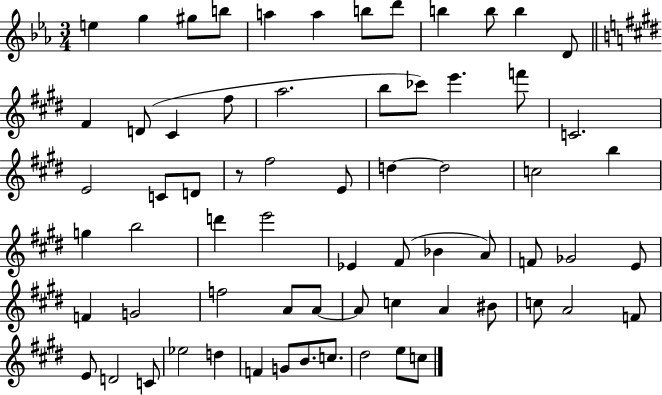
X:1
T:
M:3/4
L:1/8
K:Eb
=e2 g2 ^g =b | =a2 =a2 =b d' | =b2 =b =b2 D ||
K:E
F2 (=D C2 f | a6 | b _c') e'3 =f' | =C6 |
E4 =C =D | z f4 E | =d2- =d4 | =c4 b2 |
=g2 b4 | =d'2 e'4 | _E2 (F _B2 A) | =F _G4 E |
=F2 =G4 | =f4 A A- | A =c2 A2 ^B | =c A4 =F |
E =D4 =C | _e4 =d2 | =F2 =G B3/2 =c3/2 | d4 e =c |]